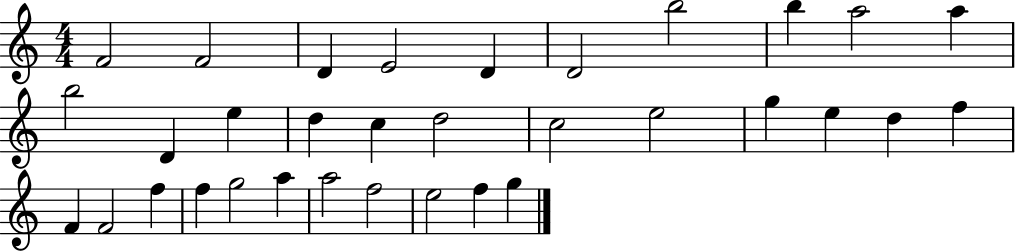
X:1
T:
M:4/4
L:1/8
K:C
F4 F4 | D2 E4 D2 | D4 b4 | b2 a4 a2 |
b4 D2 e2 | d2 c2 d4 | c4 e4 | g2 e2 d2 f2 |
F2 F4 f2 | f2 g4 a2 | a4 f4 | e4 f2 g2 |]